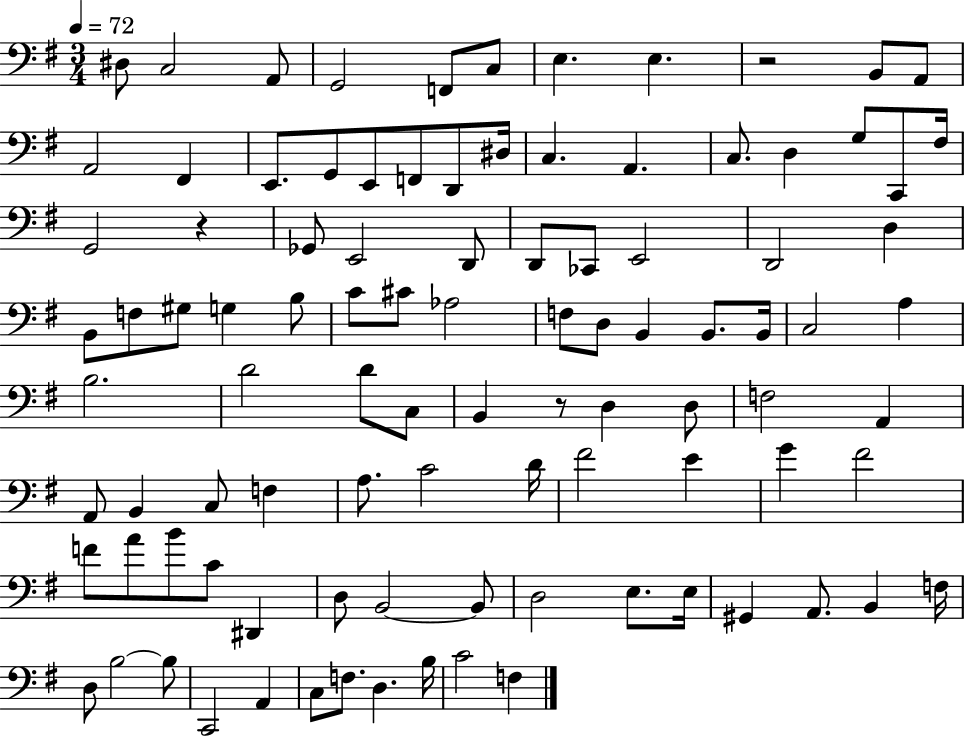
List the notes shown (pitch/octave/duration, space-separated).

D#3/e C3/h A2/e G2/h F2/e C3/e E3/q. E3/q. R/h B2/e A2/e A2/h F#2/q E2/e. G2/e E2/e F2/e D2/e D#3/s C3/q. A2/q. C3/e. D3/q G3/e C2/e F#3/s G2/h R/q Gb2/e E2/h D2/e D2/e Cb2/e E2/h D2/h D3/q B2/e F3/e G#3/e G3/q B3/e C4/e C#4/e Ab3/h F3/e D3/e B2/q B2/e. B2/s C3/h A3/q B3/h. D4/h D4/e C3/e B2/q R/e D3/q D3/e F3/h A2/q A2/e B2/q C3/e F3/q A3/e. C4/h D4/s F#4/h E4/q G4/q F#4/h F4/e A4/e B4/e C4/e D#2/q D3/e B2/h B2/e D3/h E3/e. E3/s G#2/q A2/e. B2/q F3/s D3/e B3/h B3/e C2/h A2/q C3/e F3/e. D3/q. B3/s C4/h F3/q